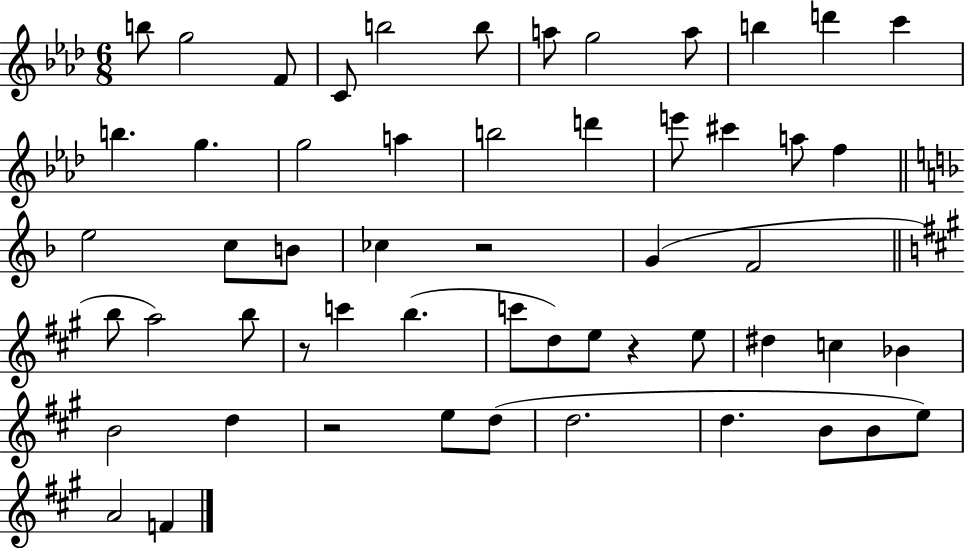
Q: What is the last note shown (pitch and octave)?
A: F4